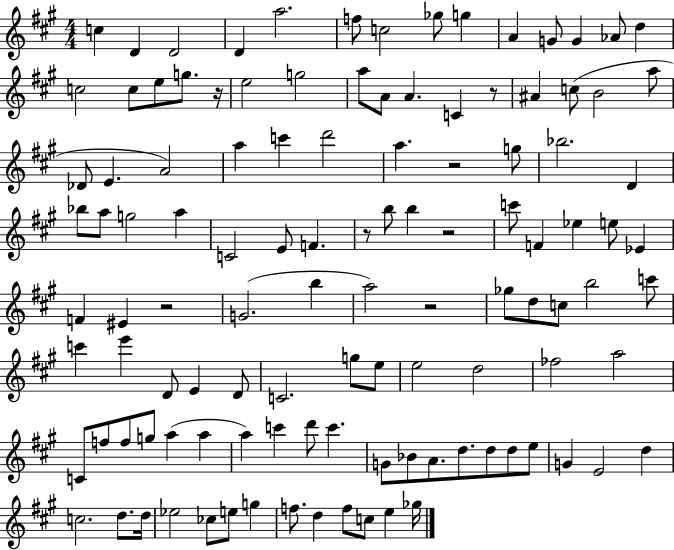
X:1
T:
M:4/4
L:1/8
K:A
=c2 D2 D4 | D2 a6 | =f =c4 _g =g2 | A2 =G =G2 _A d2 |
=c4 =c e =g3/2 z/2 | e4 =g4 | a A A3 =C2 z | ^A2 (=c B4 =a |
_D E3 A4) | a2 =c'2 d'4 | a3 z4 =g | _b6 D2 |
_b a =g4 a2 | =C4 E =F3 | z b b2 z4 | =c' =F2 _e2 =e _E2 |
=F2 ^E2 z4 | (=G6 b2 | a4) z4 | _g d =c b4 =c' |
=c'2 e'2 D E2 D | =C6 =g e | e4 d4 | _f4 a4 |
=C =f =f =g (a2 a2 | a2) =c'2 d' =c'3 | =G _B A3/2 d3/2 d d e | =G2 E4 d2 |
=c6 d3/2 d/2 | _e4 _c =e =g2 | =f3/2 d2 =f =c e2 _g/2 |]